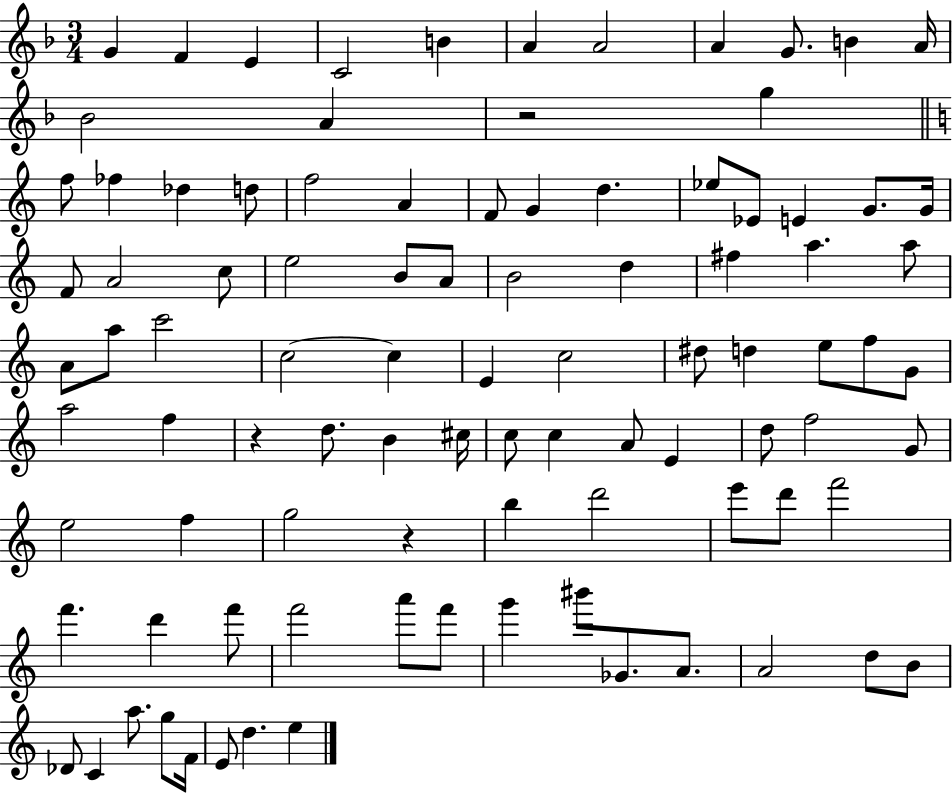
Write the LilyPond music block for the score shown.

{
  \clef treble
  \numericTimeSignature
  \time 3/4
  \key f \major
  g'4 f'4 e'4 | c'2 b'4 | a'4 a'2 | a'4 g'8. b'4 a'16 | \break bes'2 a'4 | r2 g''4 | \bar "||" \break \key c \major f''8 fes''4 des''4 d''8 | f''2 a'4 | f'8 g'4 d''4. | ees''8 ees'8 e'4 g'8. g'16 | \break f'8 a'2 c''8 | e''2 b'8 a'8 | b'2 d''4 | fis''4 a''4. a''8 | \break a'8 a''8 c'''2 | c''2~ c''4 | e'4 c''2 | dis''8 d''4 e''8 f''8 g'8 | \break a''2 f''4 | r4 d''8. b'4 cis''16 | c''8 c''4 a'8 e'4 | d''8 f''2 g'8 | \break e''2 f''4 | g''2 r4 | b''4 d'''2 | e'''8 d'''8 f'''2 | \break f'''4. d'''4 f'''8 | f'''2 a'''8 f'''8 | g'''4 bis'''8 ges'8. a'8. | a'2 d''8 b'8 | \break des'8 c'4 a''8. g''8 f'16 | e'8 d''4. e''4 | \bar "|."
}